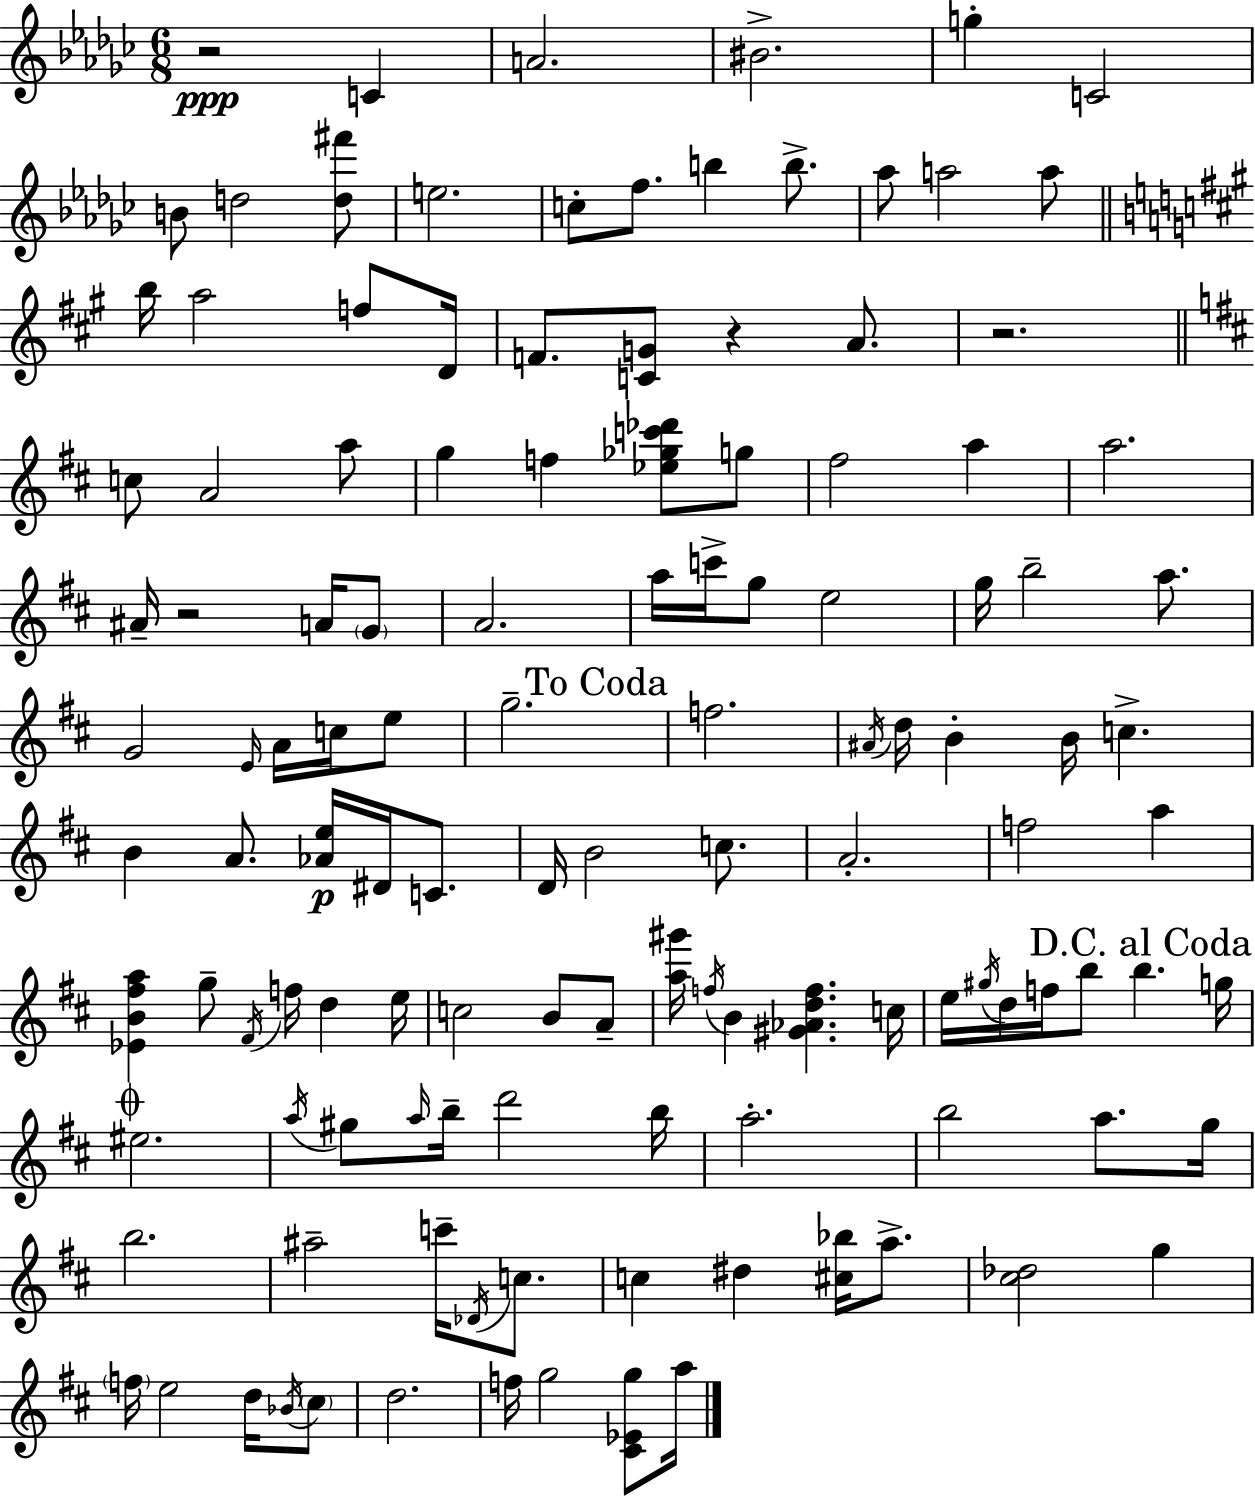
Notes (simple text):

R/h C4/q A4/h. B#4/h. G5/q C4/h B4/e D5/h [D5,F#6]/e E5/h. C5/e F5/e. B5/q B5/e. Ab5/e A5/h A5/e B5/s A5/h F5/e D4/s F4/e. [C4,G4]/e R/q A4/e. R/h. C5/e A4/h A5/e G5/q F5/q [Eb5,Gb5,C6,Db6]/e G5/e F#5/h A5/q A5/h. A#4/s R/h A4/s G4/e A4/h. A5/s C6/s G5/e E5/h G5/s B5/h A5/e. G4/h {E4/s} A4/s C5/s E5/e G5/h. F5/h. {A#4/s} D5/s B4/q B4/s C5/q. B4/q A4/e. [Ab4,E5]/s D#4/s C4/e. D4/s B4/h C5/e. A4/h. F5/h A5/q [Eb4,B4,F#5,A5]/q G5/e {F#4/s} F5/s D5/q E5/s C5/h B4/e A4/e [A5,G#6]/s {F5/s} B4/q [G#4,Ab4,D5,F5]/q. C5/s E5/s {G#5/s} D5/s F5/s B5/e B5/q. G5/s E#5/h. {A5/s} G#5/e {A5/s} B5/s D6/h B5/s A5/h. B5/h A5/e. G5/s B5/h. A#5/h C6/s {Db4/s} C5/e. C5/q D#5/q [C#5,Bb5]/s A5/e. [C#5,Db5]/h G5/q F5/s E5/h D5/s {Bb4/s} C#5/e D5/h. F5/s G5/h [C#4,Eb4,G5]/e A5/s